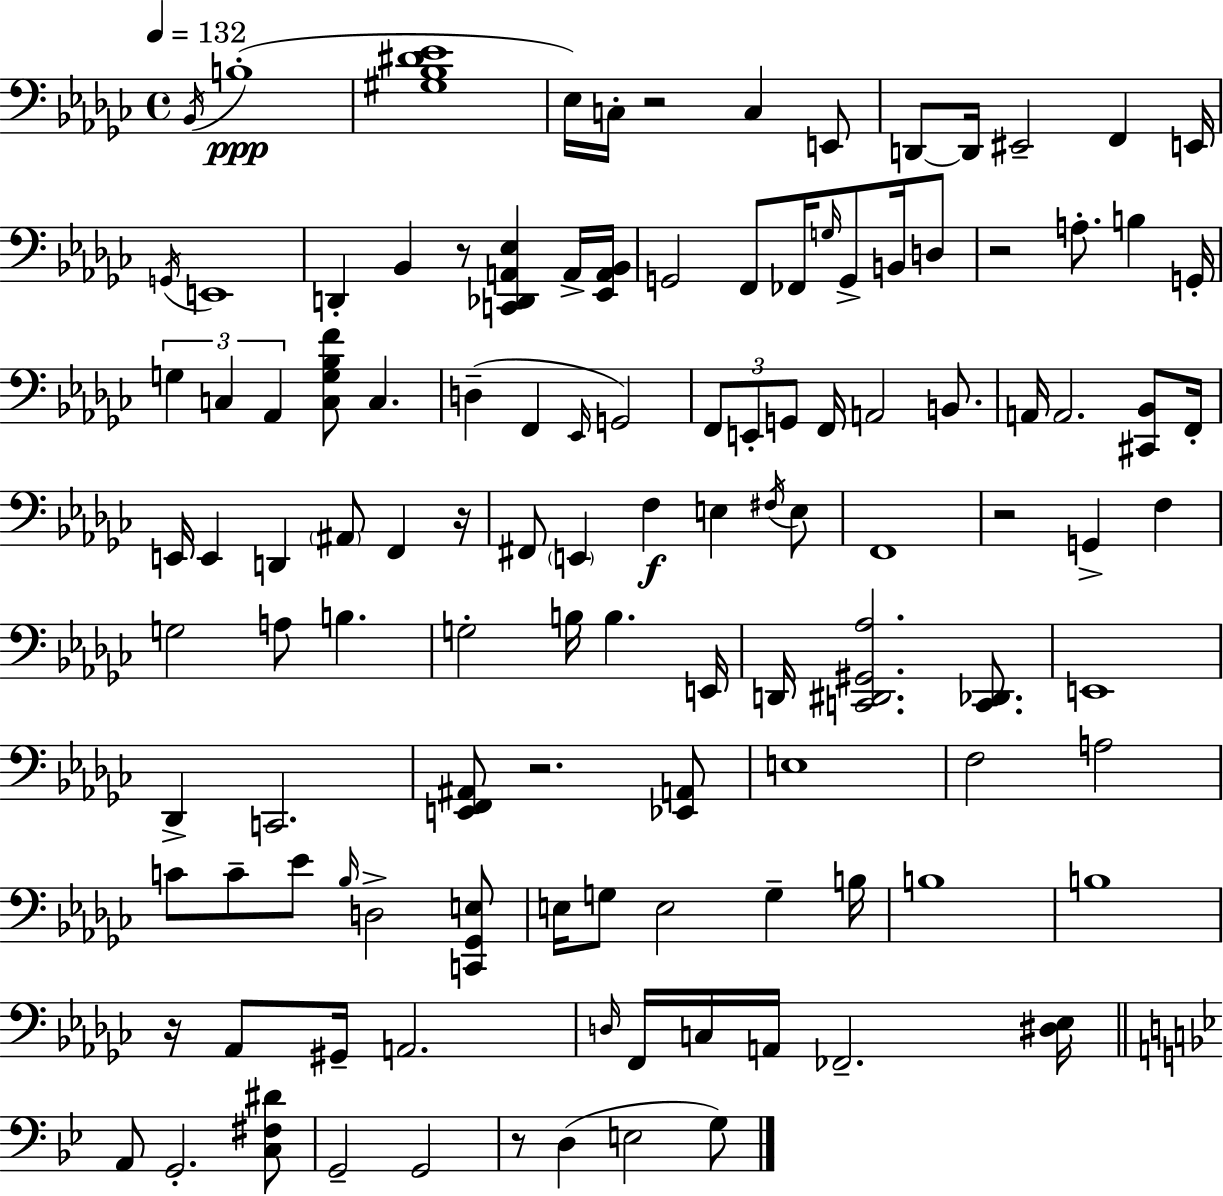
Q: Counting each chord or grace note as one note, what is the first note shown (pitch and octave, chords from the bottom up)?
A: Bb2